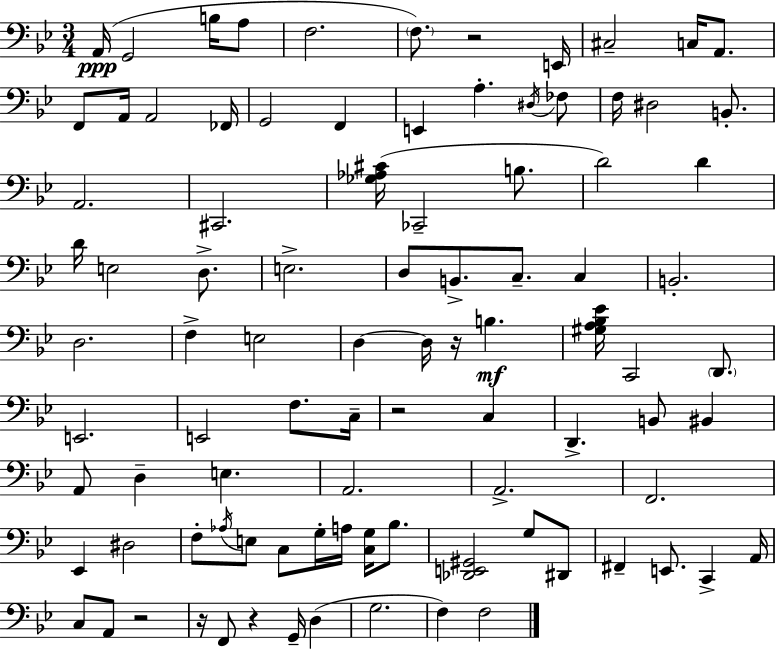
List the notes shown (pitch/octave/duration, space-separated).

A2/s G2/h B3/s A3/e F3/h. F3/e. R/h E2/s C#3/h C3/s A2/e. F2/e A2/s A2/h Fb2/s G2/h F2/q E2/q A3/q. {D#3/s} Fb3/e F3/s D#3/h B2/e. A2/h. C#2/h. [Gb3,Ab3,C#4]/s Cb2/h B3/e. D4/h D4/q D4/s E3/h D3/e. E3/h. D3/e B2/e. C3/e. C3/q B2/h. D3/h. F3/q E3/h D3/q D3/s R/s B3/q. [G#3,A3,Bb3,Eb4]/s C2/h D2/e. E2/h. E2/h F3/e. C3/s R/h C3/q D2/q. B2/e B#2/q A2/e D3/q E3/q. A2/h. A2/h. F2/h. Eb2/q D#3/h F3/e {Ab3/s} E3/e C3/e G3/s A3/s [C3,G3]/s Bb3/e. [Db2,E2,G#2]/h G3/e D#2/e F#2/q E2/e. C2/q A2/s C3/e A2/e R/h R/s F2/e R/q G2/s D3/q G3/h. F3/q F3/h